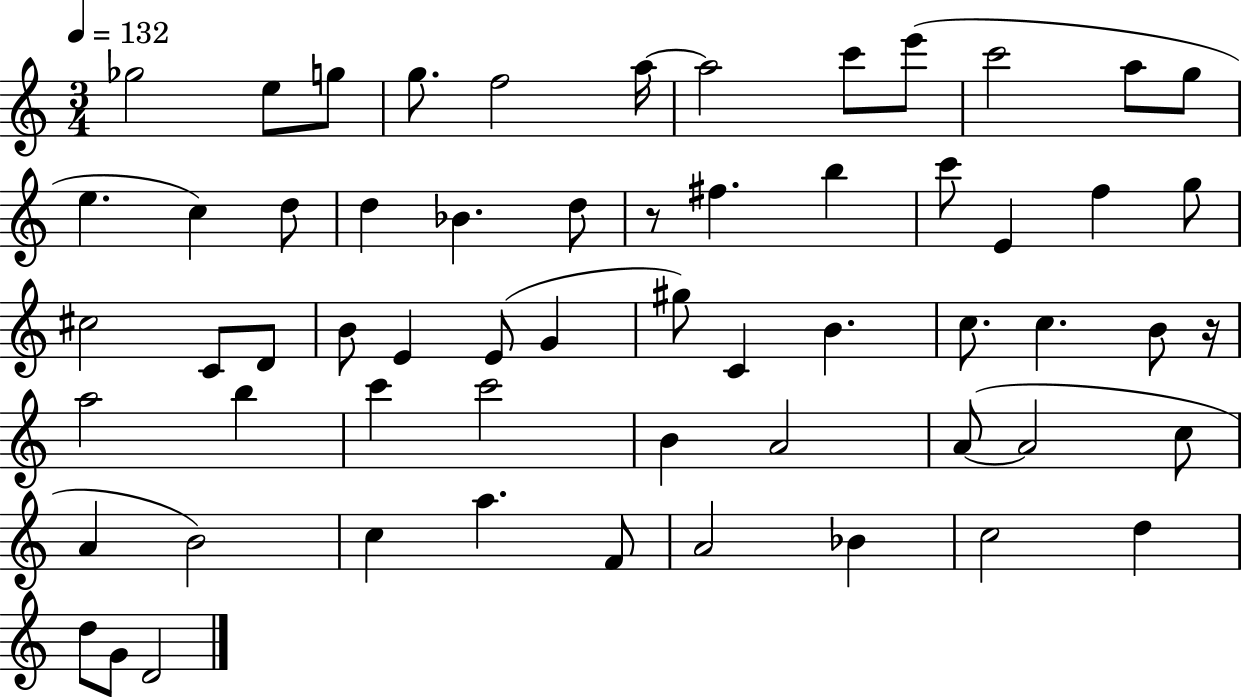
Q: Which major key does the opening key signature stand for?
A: C major